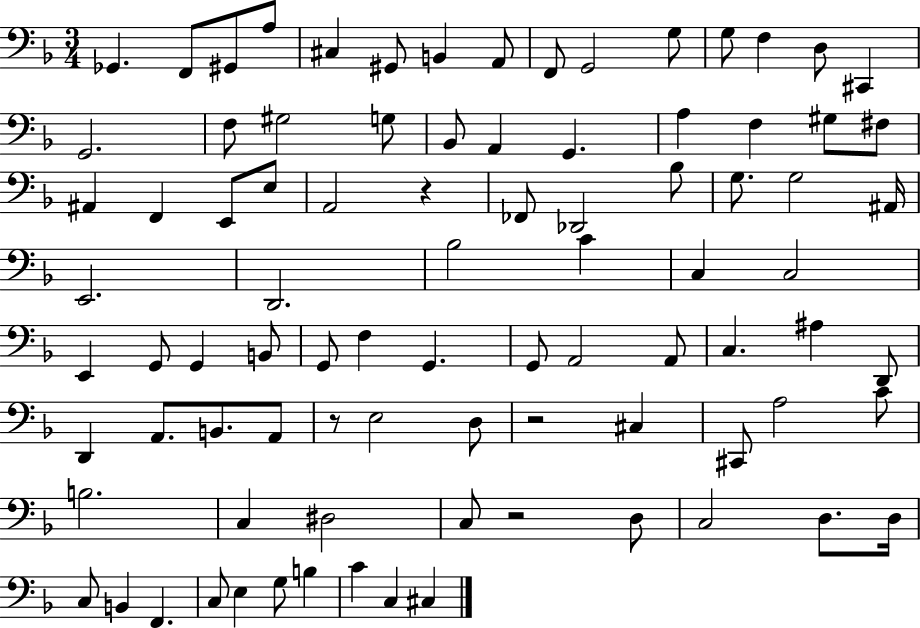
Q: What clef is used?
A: bass